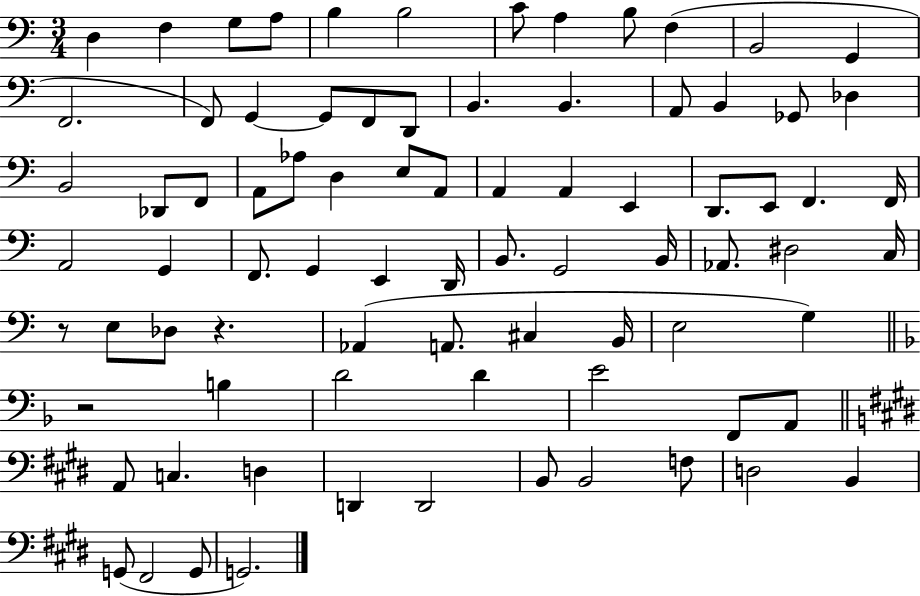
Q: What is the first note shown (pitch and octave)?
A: D3